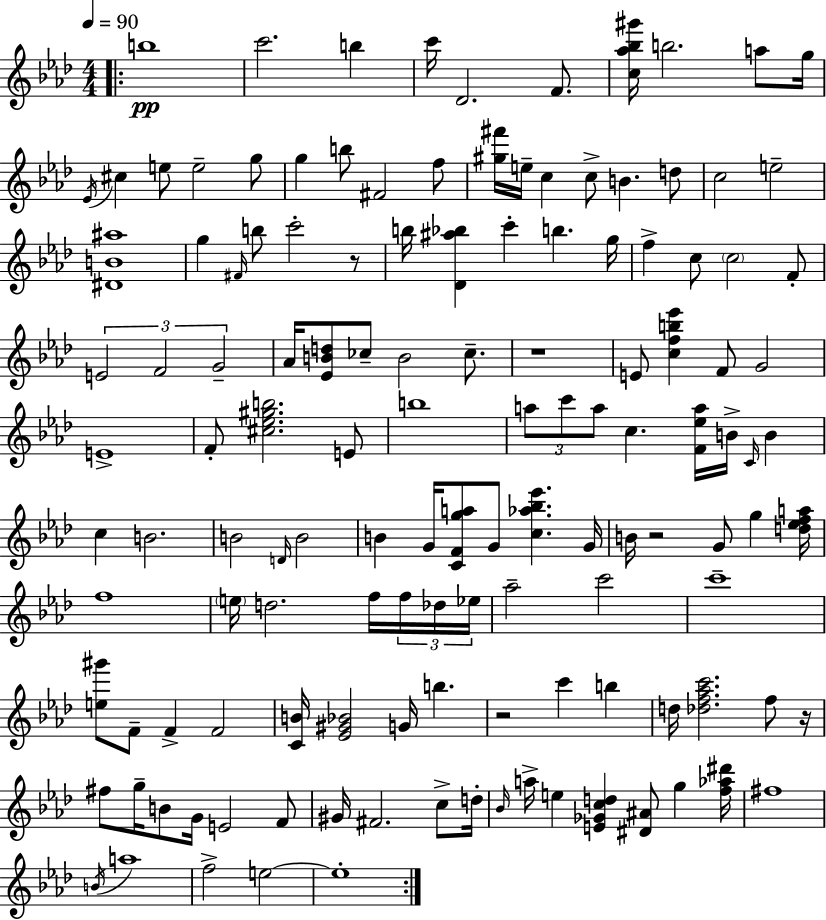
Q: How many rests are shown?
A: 5